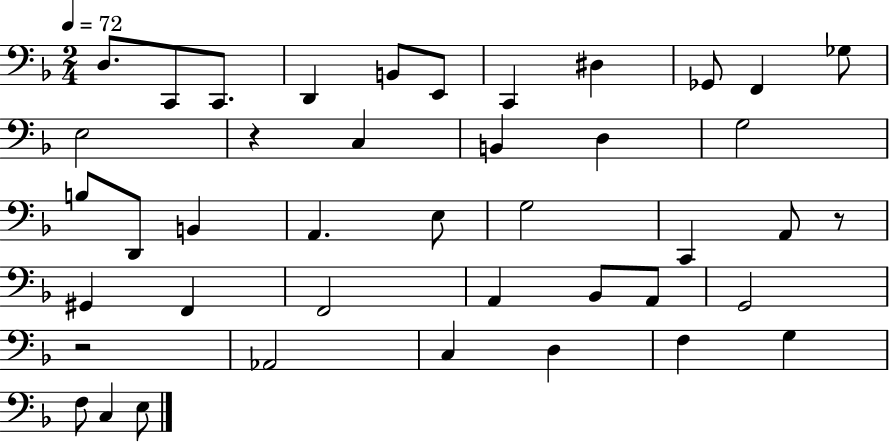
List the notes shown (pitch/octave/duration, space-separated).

D3/e. C2/e C2/e. D2/q B2/e E2/e C2/q D#3/q Gb2/e F2/q Gb3/e E3/h R/q C3/q B2/q D3/q G3/h B3/e D2/e B2/q A2/q. E3/e G3/h C2/q A2/e R/e G#2/q F2/q F2/h A2/q Bb2/e A2/e G2/h R/h Ab2/h C3/q D3/q F3/q G3/q F3/e C3/q E3/e